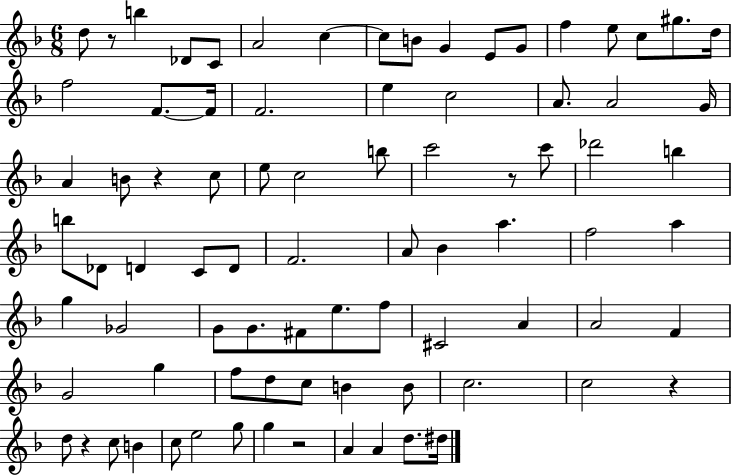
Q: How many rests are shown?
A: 6